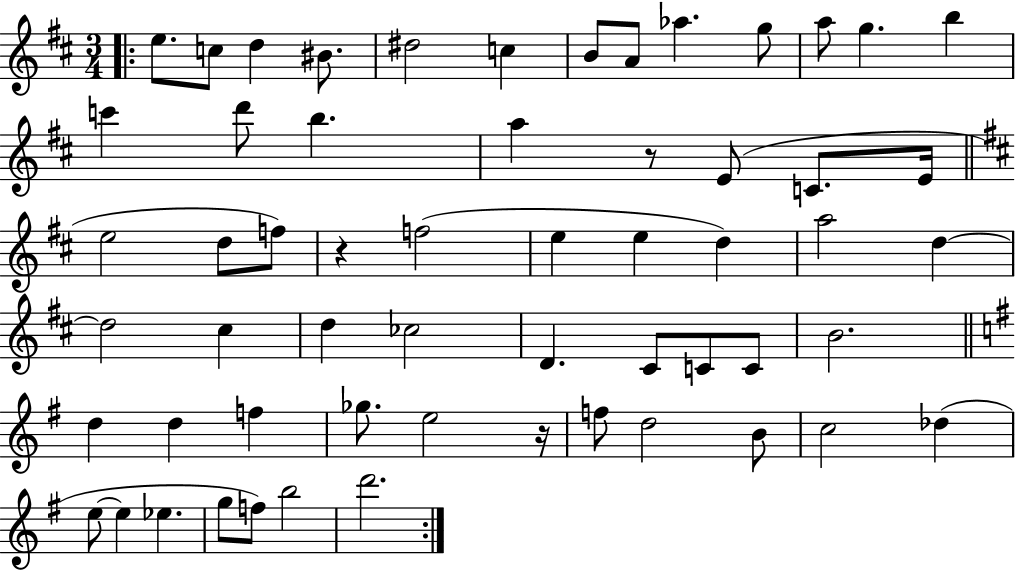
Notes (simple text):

E5/e. C5/e D5/q B#4/e. D#5/h C5/q B4/e A4/e Ab5/q. G5/e A5/e G5/q. B5/q C6/q D6/e B5/q. A5/q R/e E4/e C4/e. E4/s E5/h D5/e F5/e R/q F5/h E5/q E5/q D5/q A5/h D5/q D5/h C#5/q D5/q Cb5/h D4/q. C#4/e C4/e C4/e B4/h. D5/q D5/q F5/q Gb5/e. E5/h R/s F5/e D5/h B4/e C5/h Db5/q E5/e E5/q Eb5/q. G5/e F5/e B5/h D6/h.